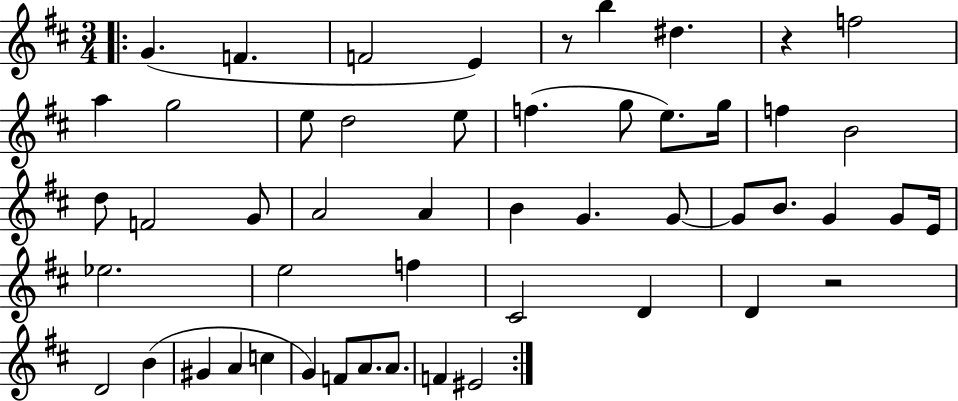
{
  \clef treble
  \numericTimeSignature
  \time 3/4
  \key d \major
  \repeat volta 2 { \bar ".|:" g'4.( f'4. | f'2 e'4) | r8 b''4 dis''4. | r4 f''2 | \break a''4 g''2 | e''8 d''2 e''8 | f''4.( g''8 e''8.) g''16 | f''4 b'2 | \break d''8 f'2 g'8 | a'2 a'4 | b'4 g'4. g'8~ | g'8 b'8. g'4 g'8 e'16 | \break ees''2. | e''2 f''4 | cis'2 d'4 | d'4 r2 | \break d'2 b'4( | gis'4 a'4 c''4 | g'4) f'8 a'8. a'8. | f'4 eis'2 | \break }
}